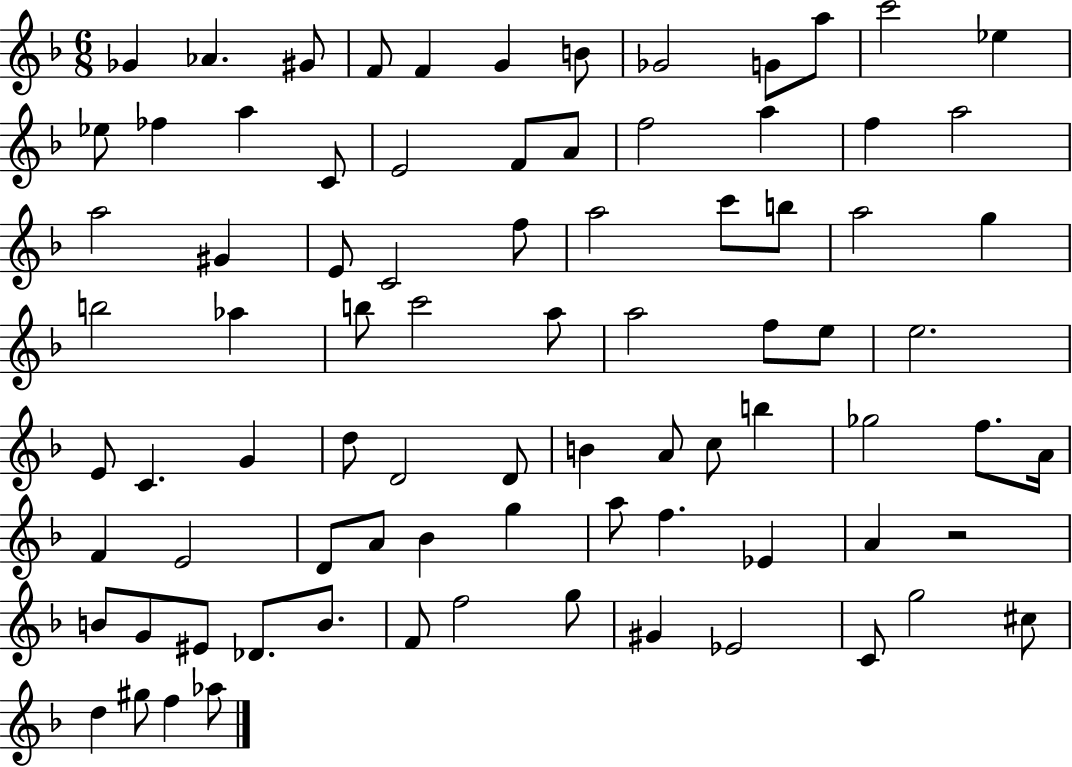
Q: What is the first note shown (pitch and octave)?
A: Gb4